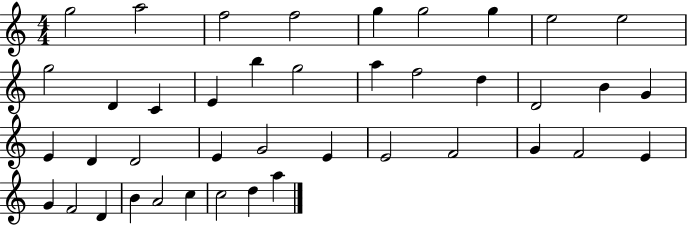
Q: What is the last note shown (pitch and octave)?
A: A5